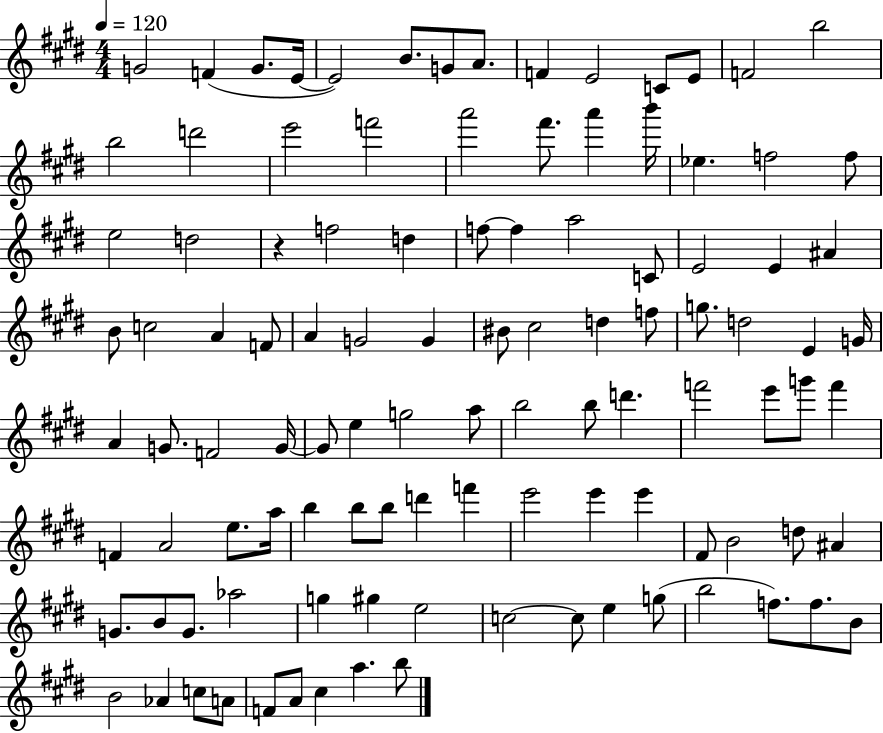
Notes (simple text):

G4/h F4/q G4/e. E4/s E4/h B4/e. G4/e A4/e. F4/q E4/h C4/e E4/e F4/h B5/h B5/h D6/h E6/h F6/h A6/h F#6/e. A6/q B6/s Eb5/q. F5/h F5/e E5/h D5/h R/q F5/h D5/q F5/e F5/q A5/h C4/e E4/h E4/q A#4/q B4/e C5/h A4/q F4/e A4/q G4/h G4/q B#4/e C#5/h D5/q F5/e G5/e. D5/h E4/q G4/s A4/q G4/e. F4/h G4/s G4/e E5/q G5/h A5/e B5/h B5/e D6/q. F6/h E6/e G6/e F6/q F4/q A4/h E5/e. A5/s B5/q B5/e B5/e D6/q F6/q E6/h E6/q E6/q F#4/e B4/h D5/e A#4/q G4/e. B4/e G4/e. Ab5/h G5/q G#5/q E5/h C5/h C5/e E5/q G5/e B5/h F5/e. F5/e. B4/e B4/h Ab4/q C5/e A4/e F4/e A4/e C#5/q A5/q. B5/e